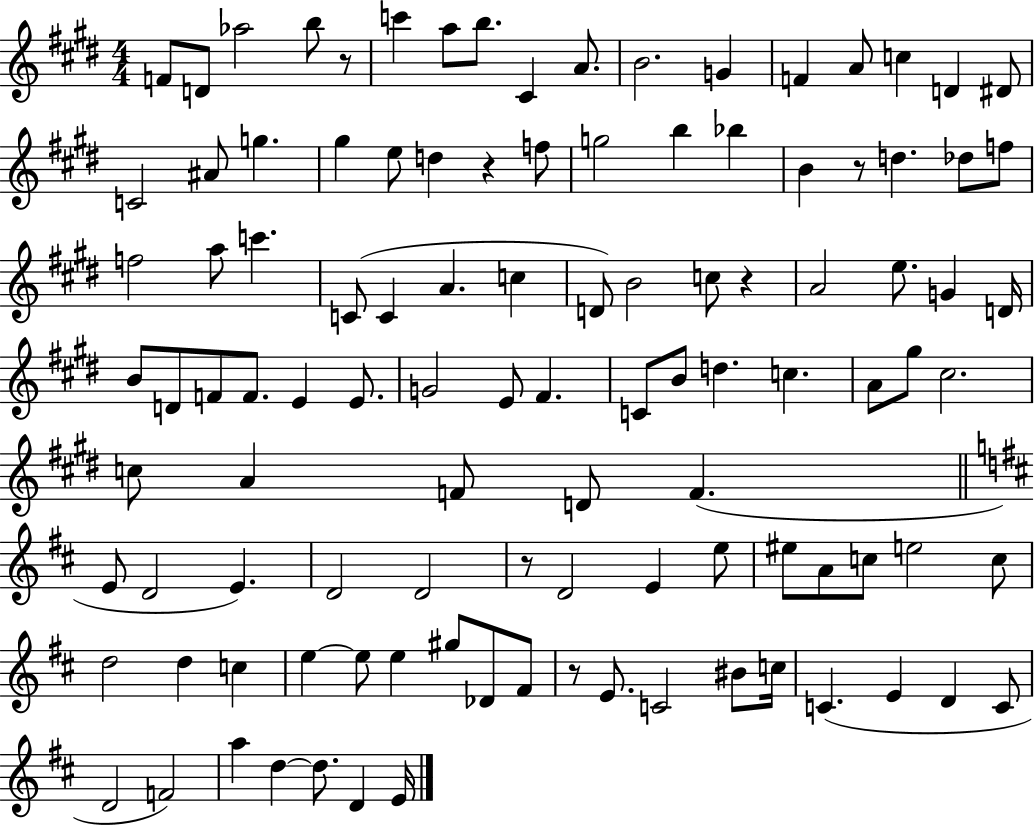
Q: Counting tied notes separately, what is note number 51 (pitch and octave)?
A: G4